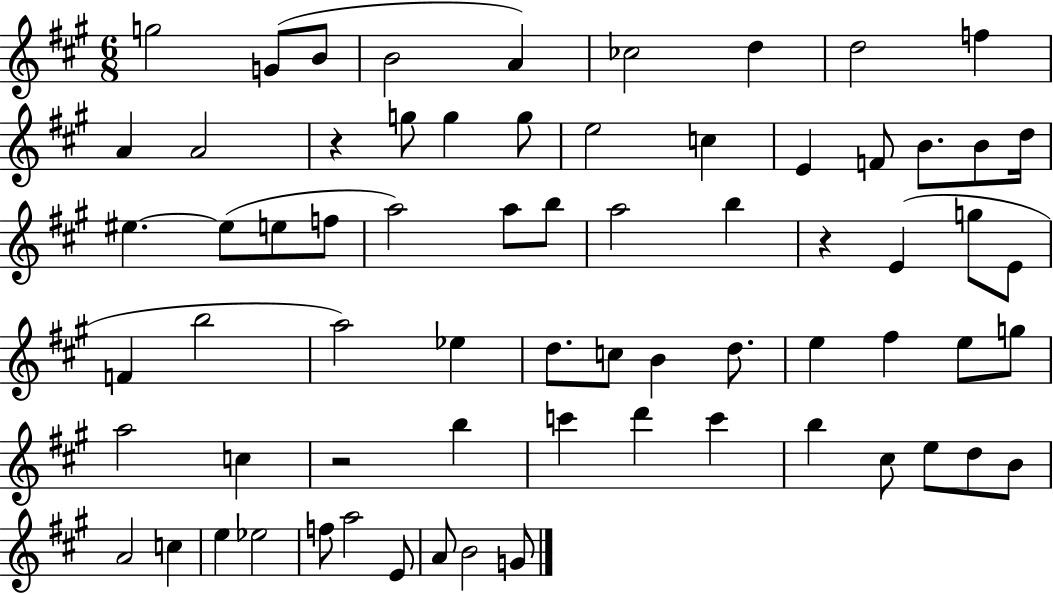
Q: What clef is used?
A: treble